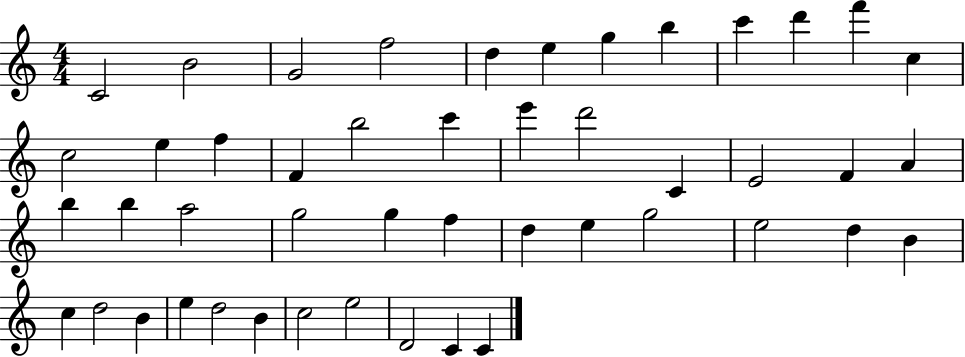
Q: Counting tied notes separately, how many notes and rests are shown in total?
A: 47